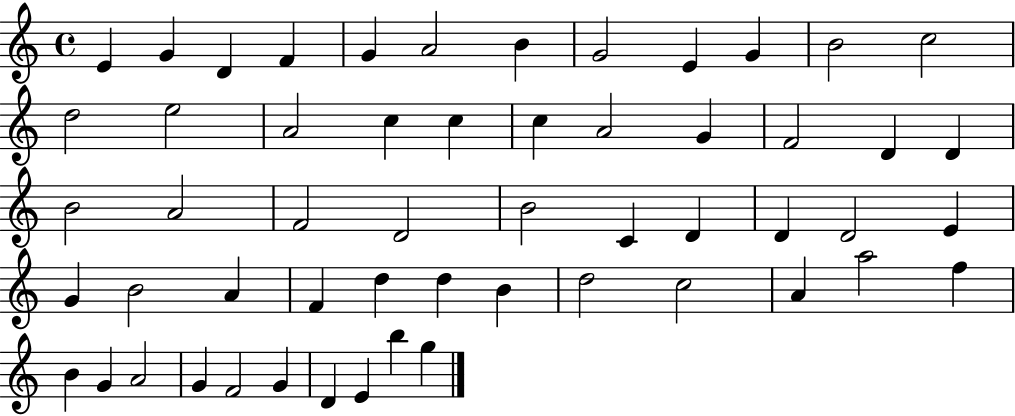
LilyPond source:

{
  \clef treble
  \time 4/4
  \defaultTimeSignature
  \key c \major
  e'4 g'4 d'4 f'4 | g'4 a'2 b'4 | g'2 e'4 g'4 | b'2 c''2 | \break d''2 e''2 | a'2 c''4 c''4 | c''4 a'2 g'4 | f'2 d'4 d'4 | \break b'2 a'2 | f'2 d'2 | b'2 c'4 d'4 | d'4 d'2 e'4 | \break g'4 b'2 a'4 | f'4 d''4 d''4 b'4 | d''2 c''2 | a'4 a''2 f''4 | \break b'4 g'4 a'2 | g'4 f'2 g'4 | d'4 e'4 b''4 g''4 | \bar "|."
}